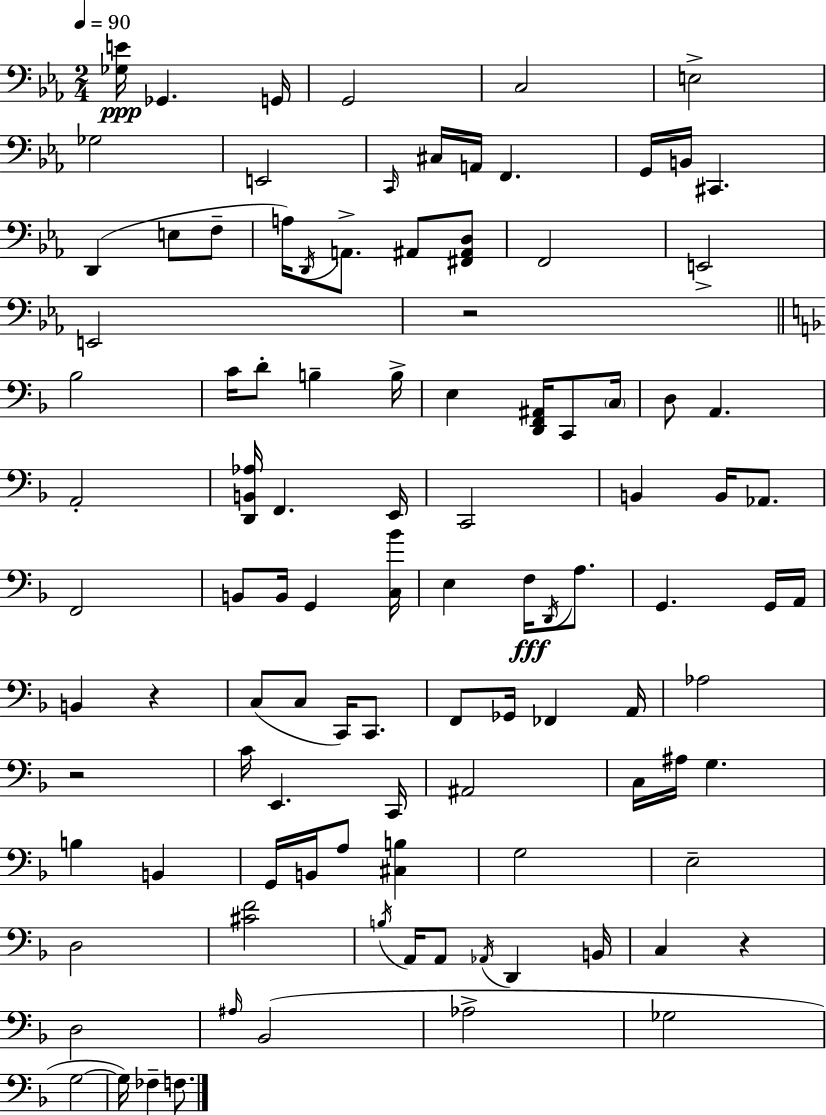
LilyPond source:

{
  \clef bass
  \numericTimeSignature
  \time 2/4
  \key c \minor
  \tempo 4 = 90
  <ges e'>16\ppp ges,4. g,16 | g,2 | c2 | e2-> | \break ges2 | e,2 | \grace { c,16 } cis16 a,16 f,4. | g,16 b,16 cis,4. | \break d,4( e8 f8-- | a16) \acciaccatura { d,16 } a,8.-> ais,8 <fis, ais, d>8 | f,2 | e,2-> | \break e,2 | r2 | \bar "||" \break \key d \minor bes2 | c'16 d'8-. b4-- b16-> | e4 <d, f, ais,>16 c,8 \parenthesize c16 | d8 a,4. | \break a,2-. | <d, b, aes>16 f,4. e,16 | c,2 | b,4 b,16 aes,8. | \break f,2 | b,8 b,16 g,4 <c bes'>16 | e4 f16\fff \acciaccatura { d,16 } a8. | g,4. g,16 a,16 | \break b,4 r4 | c8( c8 c,16) c,8. | f,8 ges,16 fes,4 a,16 | aes2 | \break r2 | c'16 e,4. c,16 | ais,2 | c16 ais16 g4. | \break b4 b,4 | g,16 b,16 a8 <cis b>4 | g2 | e2-- | \break d2 | <cis' f'>2 | \acciaccatura { b16 } a,16 a,8 \acciaccatura { aes,16 } d,4 b,16 | c4 r4 | \break d2 | \grace { ais16 } bes,2( | aes2-> | ges2 | \break g2~ | g16) fes4-- f8. | \bar "|."
}